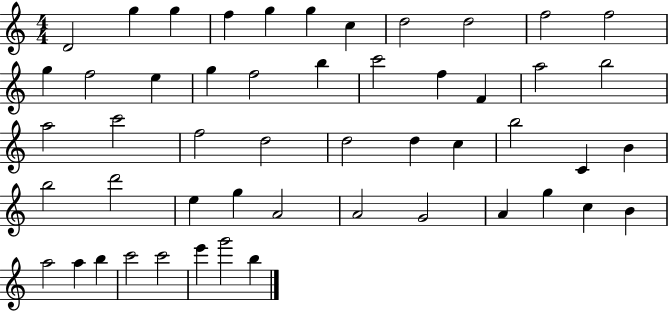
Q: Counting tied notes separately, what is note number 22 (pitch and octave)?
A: B5